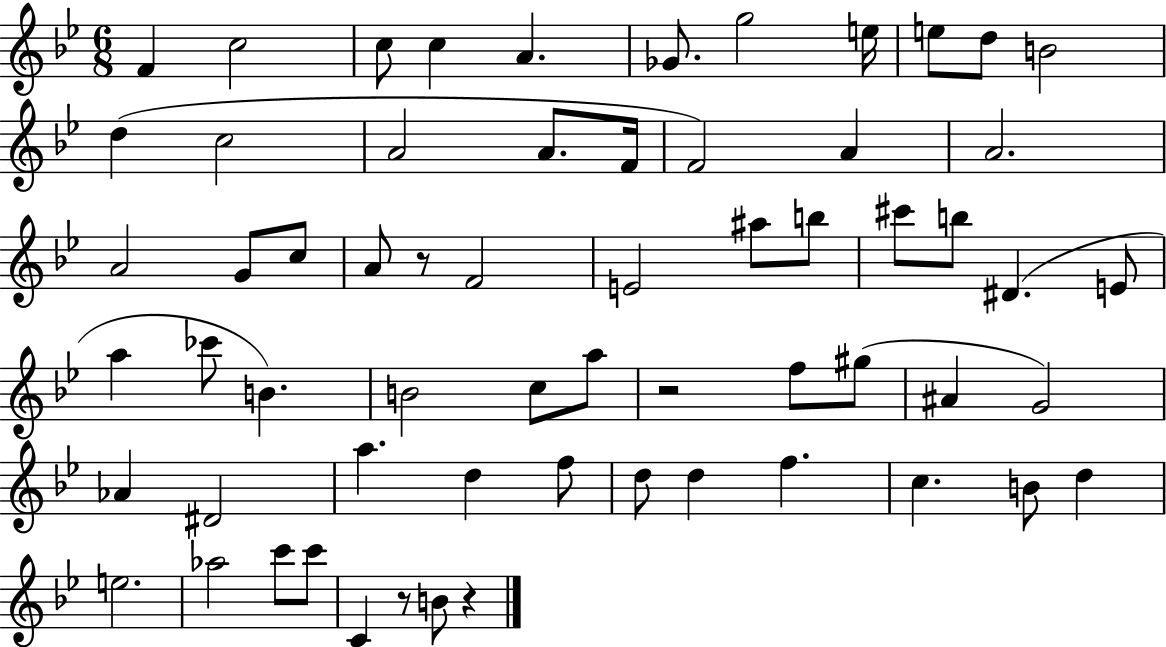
X:1
T:
M:6/8
L:1/8
K:Bb
F2 c4 | c c2 A3 | _G3/2 =g4 =e/2 | =e d =B4 |
(d2 c4 | A4 A3/2 F/2 | F4) A2 | A6 |
A4 G c | A z F4 | =E4 ^a =b | ^c' =b (^D3 =E |
a2 _c' =B3) | =B4 c a | z4 f (^g | ^A2 G4) |
_A2 ^D4 | a3 d2 f | d d2 f3 | c3 =B d2 |
=e6 | _a4 c' c' | C2 z =B z2 |]